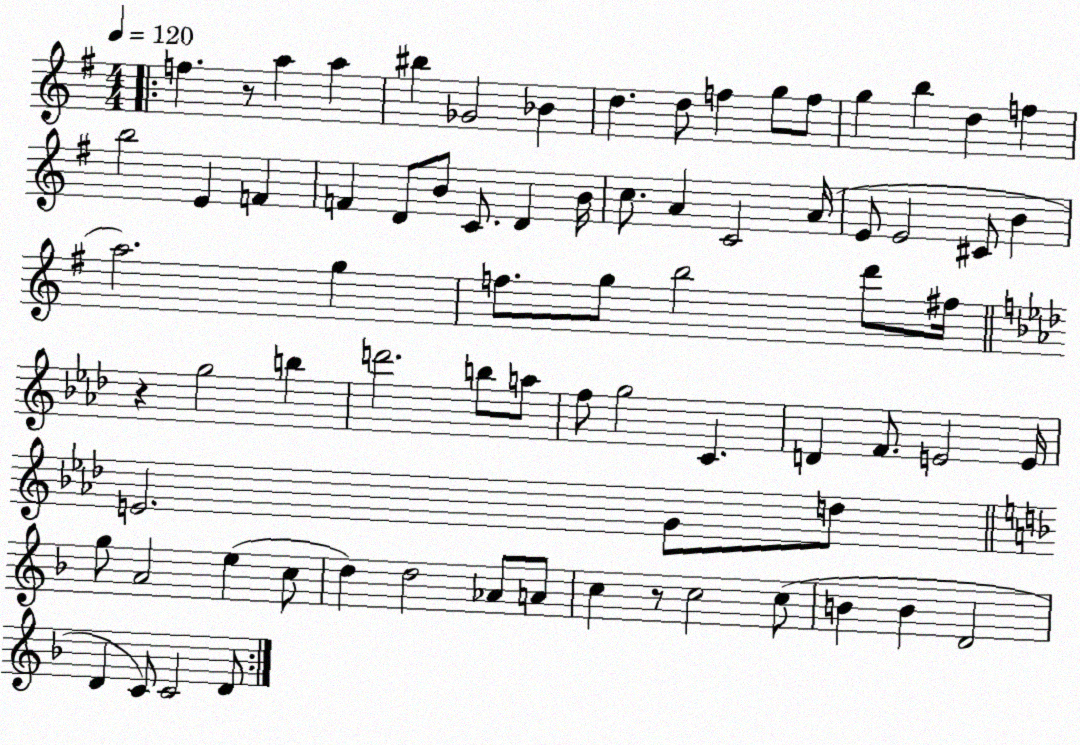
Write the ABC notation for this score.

X:1
T:
M:4/4
L:1/8
Q:1/4=120
K:G
|: =f3 z a2 a2 | ^b2 _G4 _B2 | d3 d =f2 g =f | g2 b2 d2 =f2 |
b4 E2 =F2 | =F2 D B C3/2 D2 B/2 | c3/2 A2 C4 (A/2 | E E4 ^C B2 |
a6) g2 | =f3/2 g b4 d' ^f/2 ||
K:Fm
z2 g4 =b2 | =d'6 =b =a | f g4 C3 | =D2 F3/2 =E4 =E/2 |
=E6 G =d ||
K:Dm
g A4 (e2 c | d2) d4 _A =A | c2 z c4 (c | =B2 =B2 D4 |
D2 C) C4 D :|